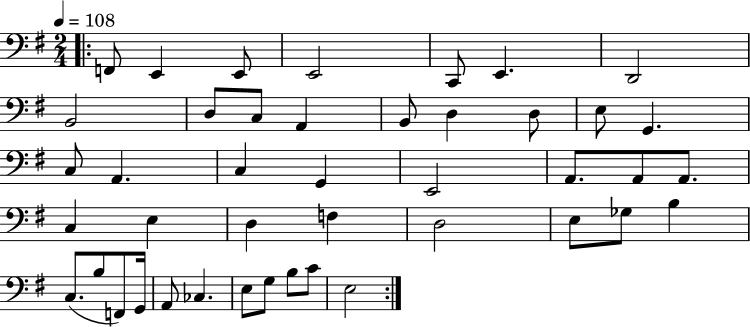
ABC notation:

X:1
T:
M:2/4
L:1/8
Q:1/4=108
K:G clef=bass
|: =F,, E,,2 E,, | E,,4 | C,, E,,3 | D,,4 |
B,,4 | D, C, A,,2 | B,, D,2 D, | E, G,,3 |
C, A,,3 | C,2 G,,2 | E,,4 | A,,3/2 A,, A,,3/2 |
C,2 E,2 | D,2 =F,2 | D,4 | E, _G, B,2 |
(C,3/2 B, =F,,) G,,/2 | A,, _C,3 | E, G, B, C | E,4 :|